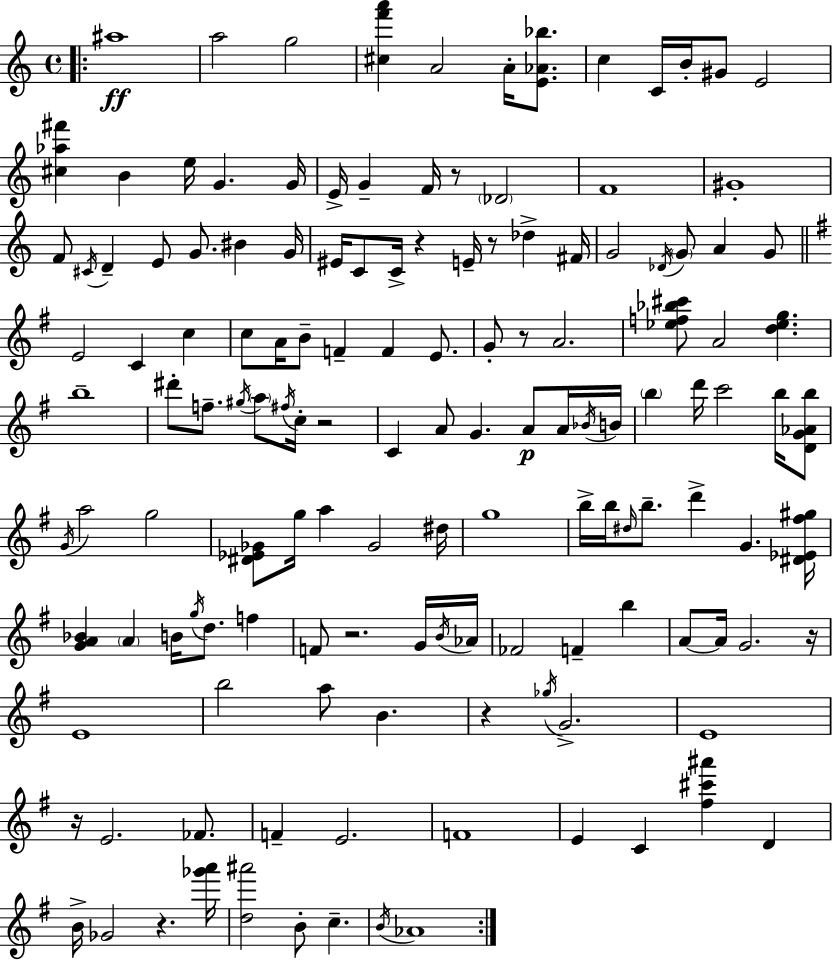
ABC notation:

X:1
T:
M:C
L:1/8
K:C
|: !ff!^a8 | a4 g4 | [^cf'a']2 A4 .A/2 [E_A_b]3/2 | c2 C/2 .B/2 ^G E4 |
[^c_a^f']2 B2 e/2 G3 G/2 | !accent!E/2 !tenuto!G2 F/2 z _D4 | F8 | .^G8 |
F {/^C/2} !tenuto!D2 E G3/2 ^B2 G/2 | ^E/2 C !accent!C/2 z2 !tenuto!=E/2 z !accent!_d2 ^F/2 | G4 {/_D/2} G A2 G ||
K:Em
E4 C2 c2 | c A/2 !tenuto!B !tenuto!=F2 =F2 E3/2 | .G z A6 | [_e=f_b^c'] A4 [d_eg]3 |
!tenuto!b8 | .^d' !tenuto!=f3/2 {/^g/2} a {/^f/2} .c/2 z4 | C2 A G3 !p!A A/2 {/_B/2} =B/2 | b2 d'/2 c'4 b/2 [DG_Ab] |
{/G/2} a4 g4 | [^D_E_G] =g/2 a2 _G4 ^d/2 | g8 | !accent!b/2 b/2 {^d/2} !tenuto!b3/2 !accent!=d'2 G3 [^D_Ef^g]/2 |
[GA_B]2 A2 =B/2 {/g/2} d3/2 =f2 | =F z6 G/2 {/B/2} _A/2 | _F4 !tenuto!=F2 b2 | A- A/2 G6 z/2 |
E8 | b4 a B3 | z2 {/_g/2} !accent!=G6 | E8 |
z/2 E6 _F3/2 | !tenuto!=F2 E6 | =F8 | E2 C2 [f^c'^a']2 D2 |
!accent!B/2 _G4 z3 [_g'a']/2 | [d^a']4 .B !tenuto!c3 | {/B/2} _A8 :|